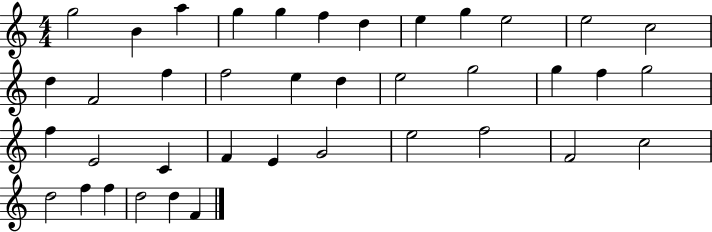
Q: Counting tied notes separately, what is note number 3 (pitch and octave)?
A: A5